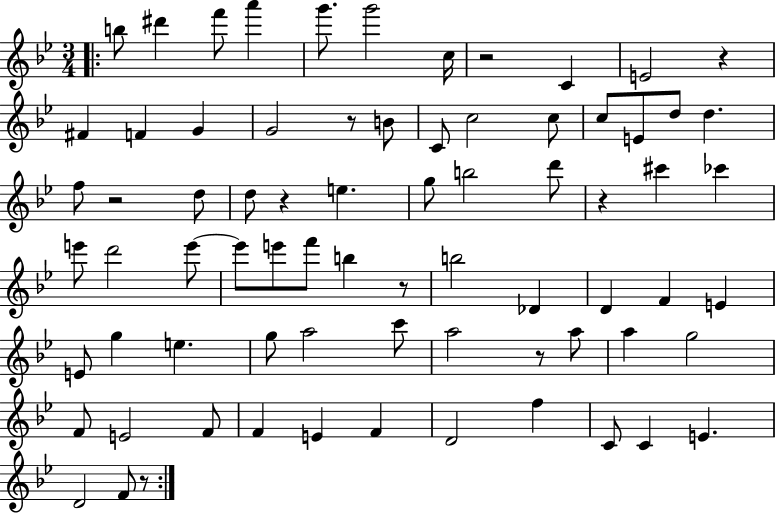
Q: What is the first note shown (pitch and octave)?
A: B5